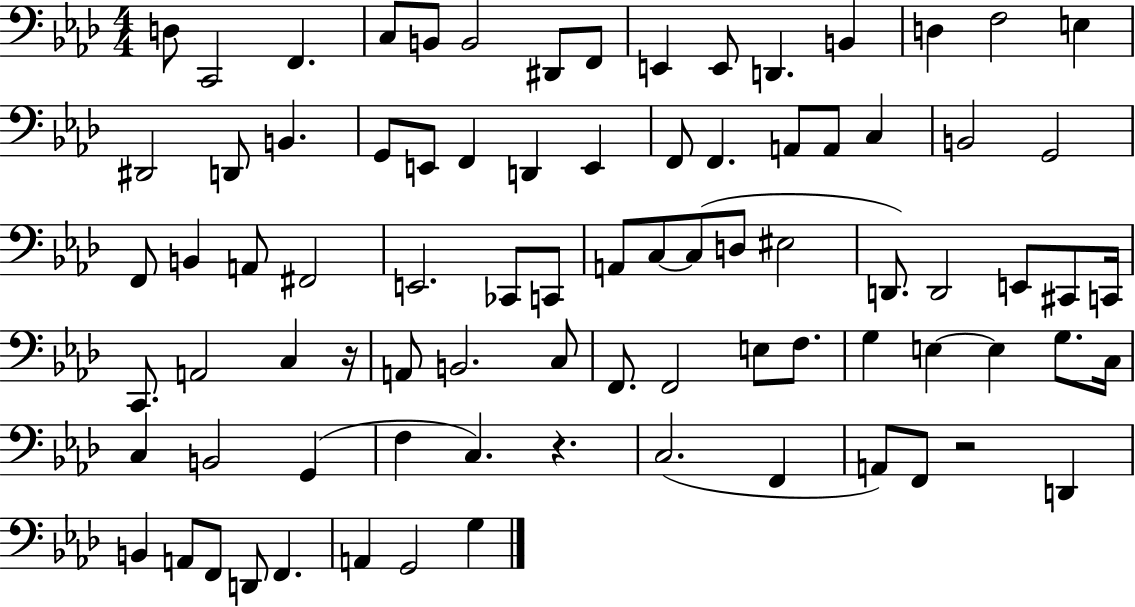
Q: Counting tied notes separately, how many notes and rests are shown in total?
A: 83